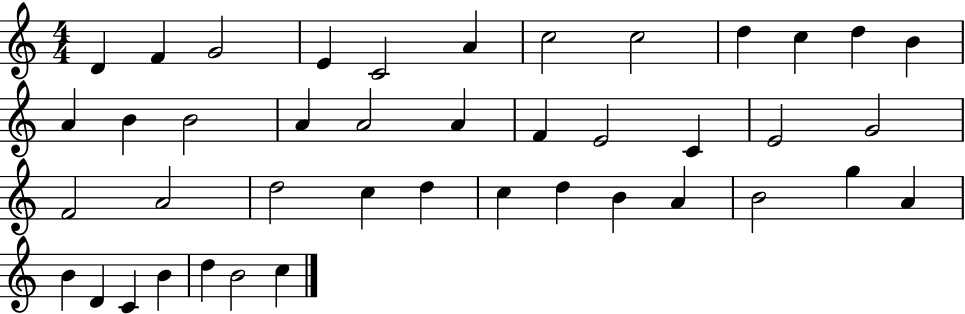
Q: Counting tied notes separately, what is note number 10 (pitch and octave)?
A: C5